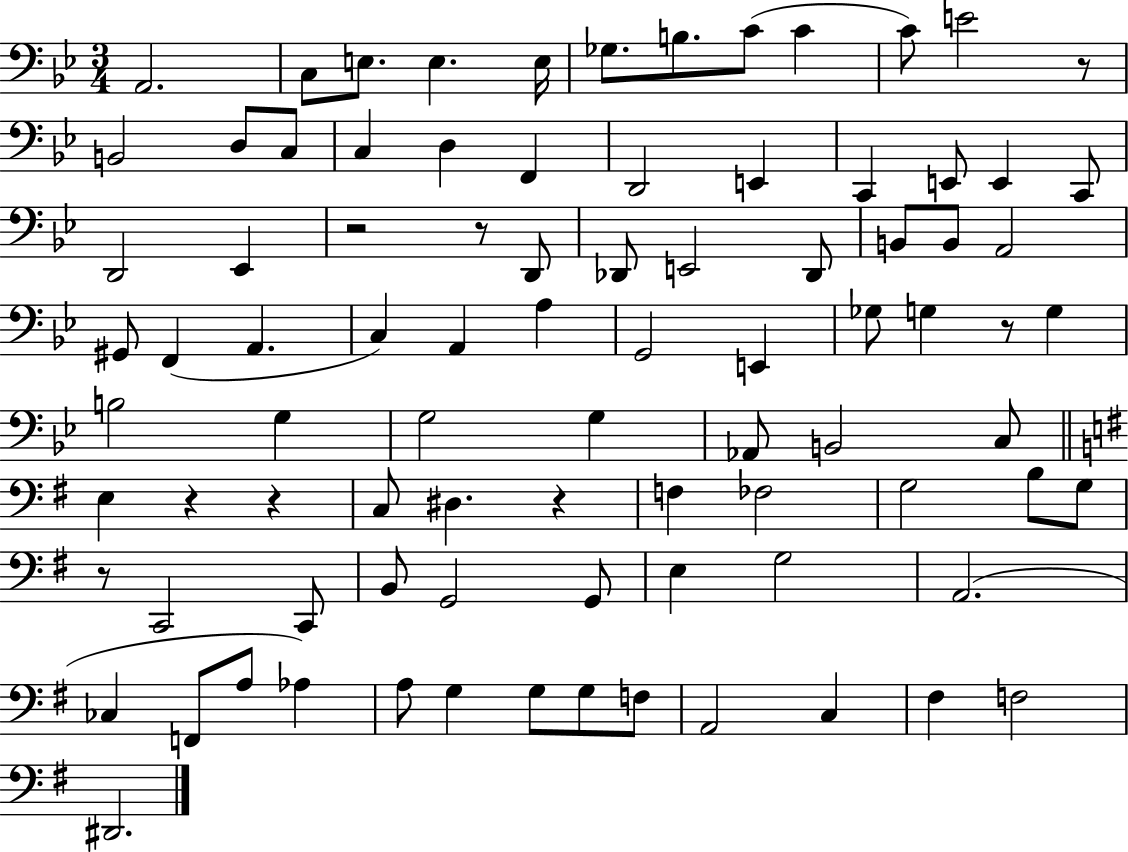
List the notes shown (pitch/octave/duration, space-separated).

A2/h. C3/e E3/e. E3/q. E3/s Gb3/e. B3/e. C4/e C4/q C4/e E4/h R/e B2/h D3/e C3/e C3/q D3/q F2/q D2/h E2/q C2/q E2/e E2/q C2/e D2/h Eb2/q R/h R/e D2/e Db2/e E2/h Db2/e B2/e B2/e A2/h G#2/e F2/q A2/q. C3/q A2/q A3/q G2/h E2/q Gb3/e G3/q R/e G3/q B3/h G3/q G3/h G3/q Ab2/e B2/h C3/e E3/q R/q R/q C3/e D#3/q. R/q F3/q Fb3/h G3/h B3/e G3/e R/e C2/h C2/e B2/e G2/h G2/e E3/q G3/h A2/h. Cb3/q F2/e A3/e Ab3/q A3/e G3/q G3/e G3/e F3/e A2/h C3/q F#3/q F3/h D#2/h.